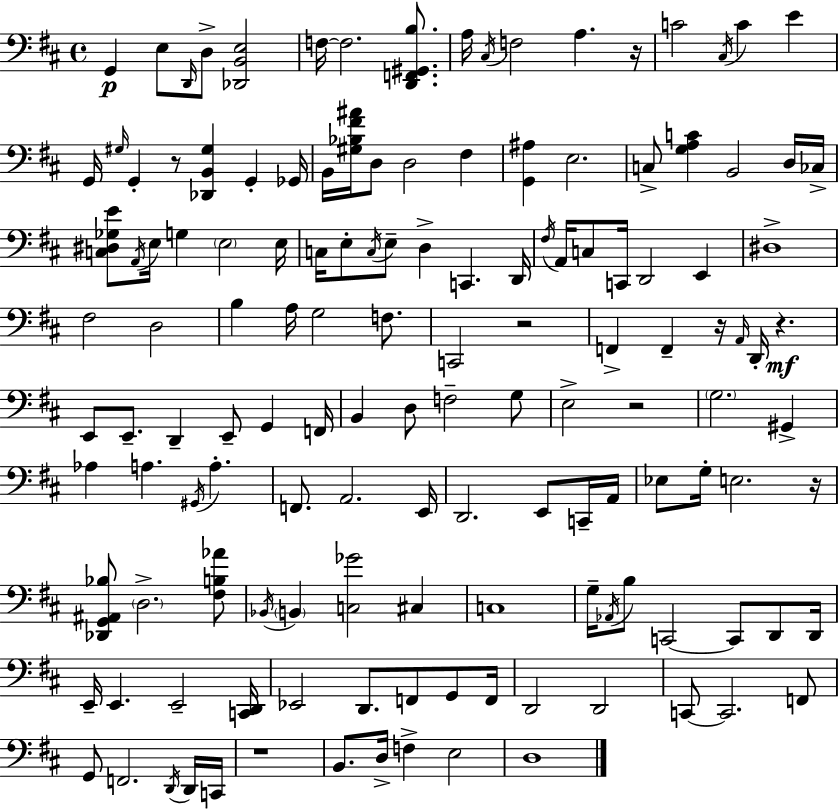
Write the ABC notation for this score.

X:1
T:
M:C
L:1/8
K:D clef=bass
!p!G,,2 E, {D,,/2} !accent!D, [_D,,B,,E,]4 | =F,/2- =F,6 [D,,=F,,^G,,B,]3/2 | A,/2 {/C,/2} =F,4 A,3 z/2 | =C4 {/^C,/2} =C2 E2 |
G,,/2 {^G,/2} .=G,,2 z [_D,,B,,^G,]2 .=G,,2 _G,,/2 | B,,/2 [^G,_B,F^A]/2 D, D,4 F,2 | [G,,^A,]2 E,6 | !accent!=C, [G,A,=C]2 B,,4 D,/2 !accent!_C,/2 |
[=C,^D,_G,E] {/A,,/2} E,/2 =G,2 E,4 E,/2 | =C,/2 .E, {/=C,/2} !tenuto!E, !accent!D,2 =C,,3 D,,/2 | {/F,/2} A,,/2 =C, =C,,/2 D,,4 E,,2 | !accent!^D,8 |
F,4 D,4 | B,2 A,/2 G,4 =F,3/2 | =C,,4 z4 | !accent!=F,,2 !tenuto!=F,,2 z/2 {A,,/2} .D,,/2 !mf!z3 |
E,, !tenuto!E,,3/2 !tenuto!D,,2 !tenuto!E,, G,,2 =F,,/2 | B,,2 D, !tenuto!=F,4 G, | !accent!E,4 z4 | G,6 !accent!^G,,2 |
_A,2 =A,3 {/^G,,/2} .=A,3 | =F,,3/2 A,,6 E,,/2 | D,,6 E,, !tenuto!=C,,/2 A,,/2 | _E, .G,/2 =E,6 z/2 |
[_D,,G,,^A,,_B,] !accent!=D,6 [F,=B,_A] | {/_B,,/2} =B,,2 [=C,_G]4 ^C,2 | =C,8 | !tenuto!G,/2 {/_A,,/2} B, =C,,4- =C,, D,, D,,/2 |
!tenuto!E,,/2 E,,3 !tenuto!E,,4 [=C,,D,,]/2 | _E,,4 D,,3/2 =F,, G,, =F,,/2 | D,,4 D,,4 | =C,,- =C,,6 =F,, |
G,, =F,,6 {/D,,/2} D,,/2 =C,,/2 | z8 | B,,3/2 !accent!D,/2 !accent!=F,2 E,4 | D,8 |]